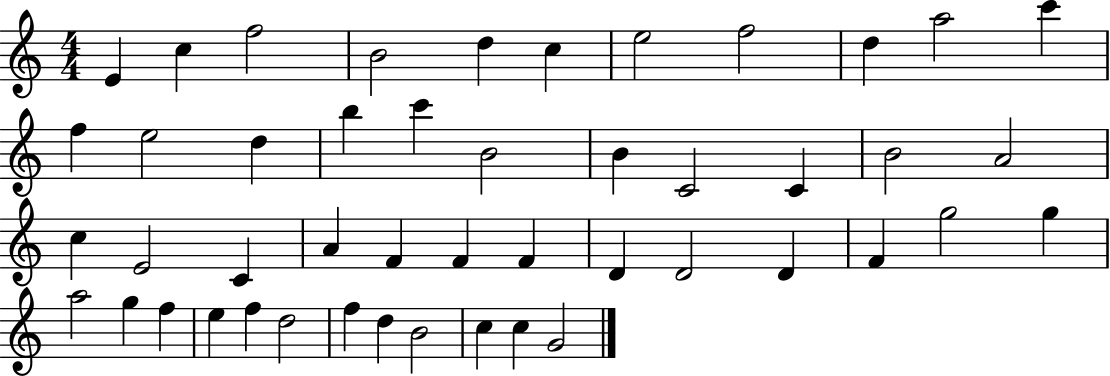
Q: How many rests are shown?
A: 0